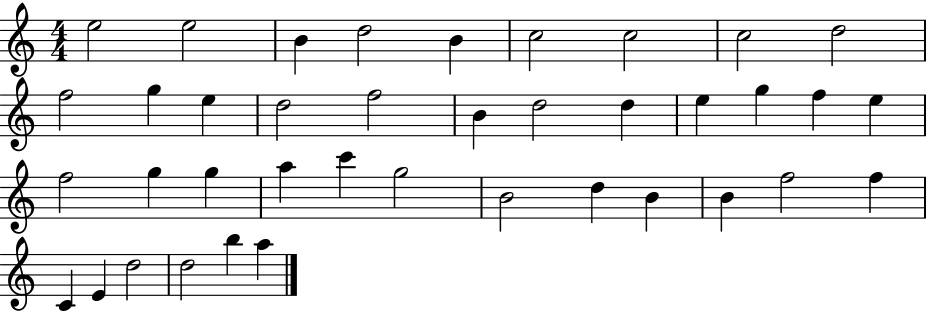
{
  \clef treble
  \numericTimeSignature
  \time 4/4
  \key c \major
  e''2 e''2 | b'4 d''2 b'4 | c''2 c''2 | c''2 d''2 | \break f''2 g''4 e''4 | d''2 f''2 | b'4 d''2 d''4 | e''4 g''4 f''4 e''4 | \break f''2 g''4 g''4 | a''4 c'''4 g''2 | b'2 d''4 b'4 | b'4 f''2 f''4 | \break c'4 e'4 d''2 | d''2 b''4 a''4 | \bar "|."
}